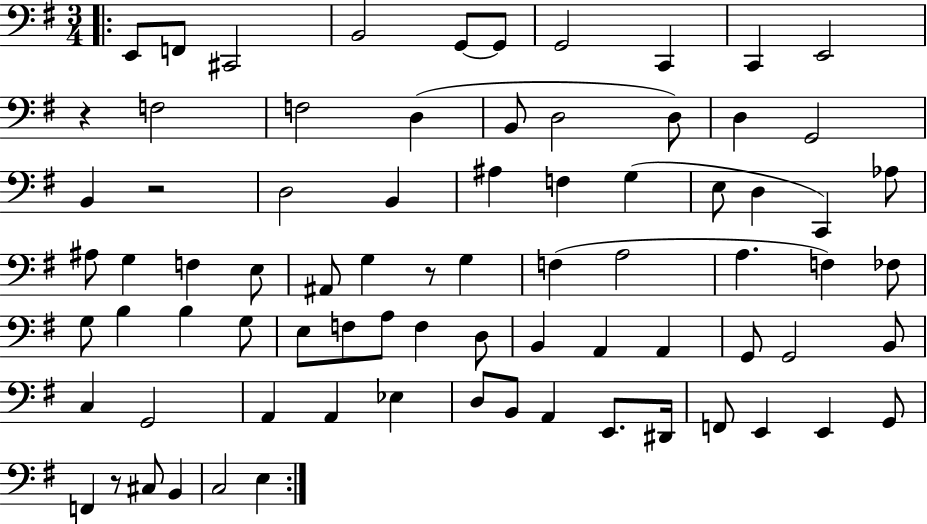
{
  \clef bass
  \numericTimeSignature
  \time 3/4
  \key g \major
  \repeat volta 2 { \bar ".|:" e,8 f,8 cis,2 | b,2 g,8~ g,8 | g,2 c,4 | c,4 e,2 | \break r4 f2 | f2 d4( | b,8 d2 d8) | d4 g,2 | \break b,4 r2 | d2 b,4 | ais4 f4 g4( | e8 d4 c,4) aes8 | \break ais8 g4 f4 e8 | ais,8 g4 r8 g4 | f4( a2 | a4. f4) fes8 | \break g8 b4 b4 g8 | e8 f8 a8 f4 d8 | b,4 a,4 a,4 | g,8 g,2 b,8 | \break c4 g,2 | a,4 a,4 ees4 | d8 b,8 a,4 e,8. dis,16 | f,8 e,4 e,4 g,8 | \break f,4 r8 cis8 b,4 | c2 e4 | }
}